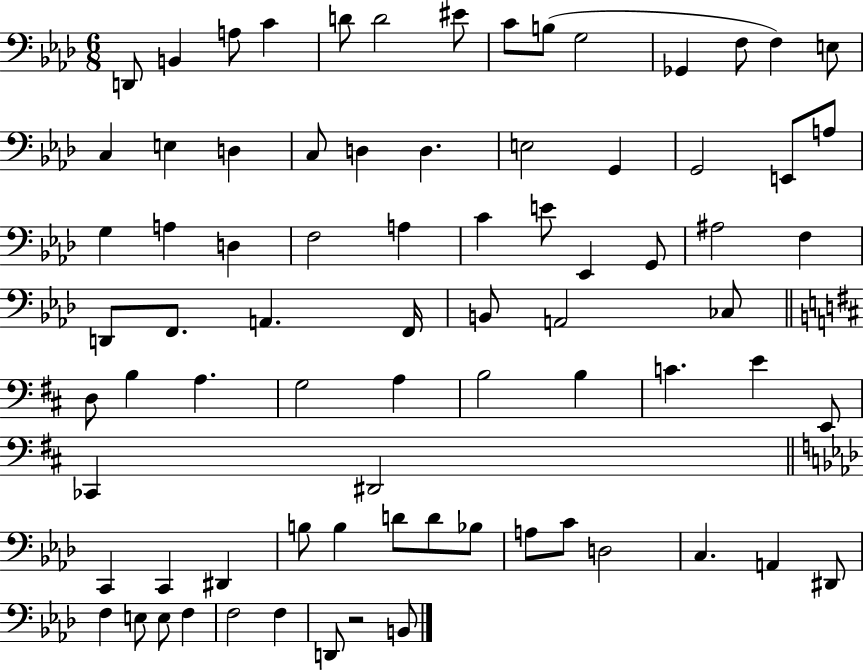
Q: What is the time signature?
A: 6/8